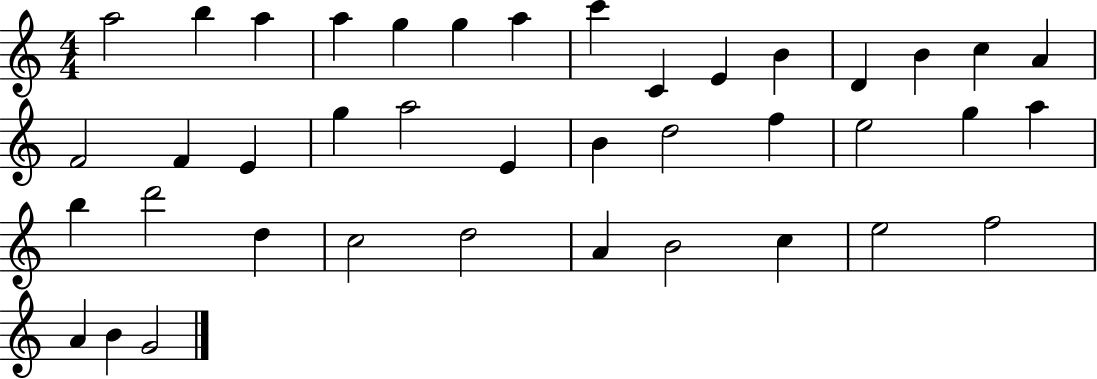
A5/h B5/q A5/q A5/q G5/q G5/q A5/q C6/q C4/q E4/q B4/q D4/q B4/q C5/q A4/q F4/h F4/q E4/q G5/q A5/h E4/q B4/q D5/h F5/q E5/h G5/q A5/q B5/q D6/h D5/q C5/h D5/h A4/q B4/h C5/q E5/h F5/h A4/q B4/q G4/h